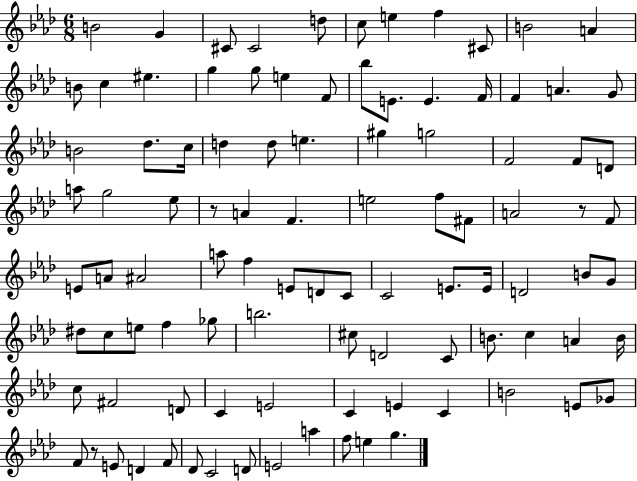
B4/h G4/q C#4/e C#4/h D5/e C5/e E5/q F5/q C#4/e B4/h A4/q B4/e C5/q E#5/q. G5/q G5/e E5/q F4/e Bb5/e E4/e. E4/q. F4/s F4/q A4/q. G4/e B4/h Db5/e. C5/s D5/q D5/e E5/q. G#5/q G5/h F4/h F4/e D4/e A5/e G5/h Eb5/e R/e A4/q F4/q. E5/h F5/e F#4/e A4/h R/e F4/e E4/e A4/e A#4/h A5/e F5/q E4/e D4/e C4/e C4/h E4/e. E4/s D4/h B4/e G4/e D#5/e C5/e E5/e F5/q Gb5/e B5/h. C#5/e D4/h C4/e B4/e. C5/q A4/q B4/s C5/e F#4/h D4/e C4/q E4/h C4/q E4/q C4/q B4/h E4/e Gb4/e F4/e R/e E4/e D4/q F4/e Db4/e C4/h D4/e E4/h A5/q F5/e E5/q G5/q.